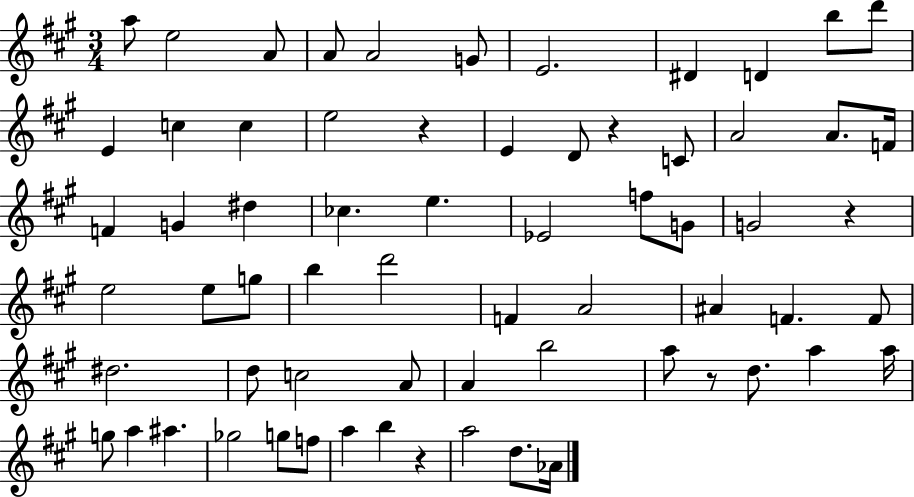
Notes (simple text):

A5/e E5/h A4/e A4/e A4/h G4/e E4/h. D#4/q D4/q B5/e D6/e E4/q C5/q C5/q E5/h R/q E4/q D4/e R/q C4/e A4/h A4/e. F4/s F4/q G4/q D#5/q Cb5/q. E5/q. Eb4/h F5/e G4/e G4/h R/q E5/h E5/e G5/e B5/q D6/h F4/q A4/h A#4/q F4/q. F4/e D#5/h. D5/e C5/h A4/e A4/q B5/h A5/e R/e D5/e. A5/q A5/s G5/e A5/q A#5/q. Gb5/h G5/e F5/e A5/q B5/q R/q A5/h D5/e. Ab4/s